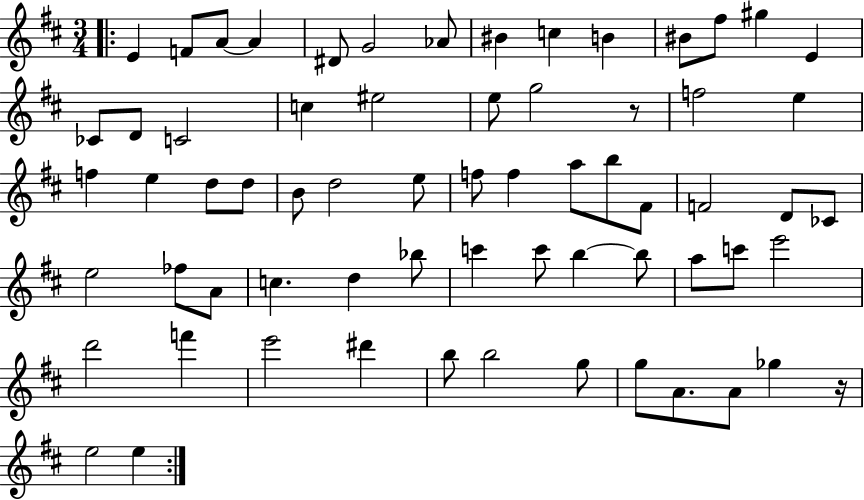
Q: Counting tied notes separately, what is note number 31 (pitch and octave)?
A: F5